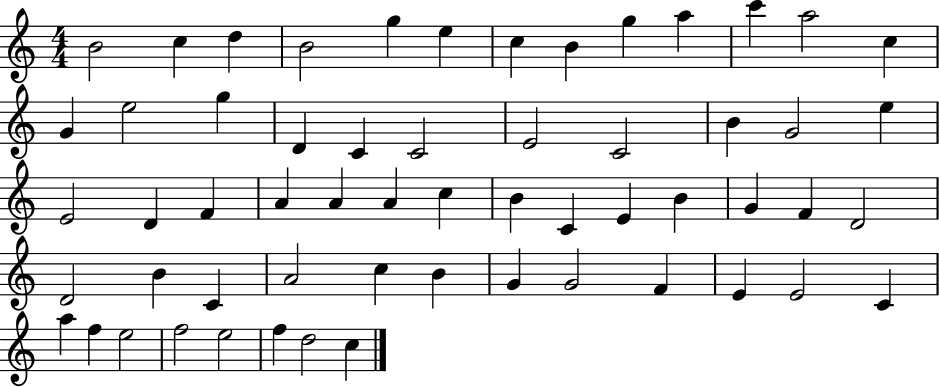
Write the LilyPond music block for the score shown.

{
  \clef treble
  \numericTimeSignature
  \time 4/4
  \key c \major
  b'2 c''4 d''4 | b'2 g''4 e''4 | c''4 b'4 g''4 a''4 | c'''4 a''2 c''4 | \break g'4 e''2 g''4 | d'4 c'4 c'2 | e'2 c'2 | b'4 g'2 e''4 | \break e'2 d'4 f'4 | a'4 a'4 a'4 c''4 | b'4 c'4 e'4 b'4 | g'4 f'4 d'2 | \break d'2 b'4 c'4 | a'2 c''4 b'4 | g'4 g'2 f'4 | e'4 e'2 c'4 | \break a''4 f''4 e''2 | f''2 e''2 | f''4 d''2 c''4 | \bar "|."
}